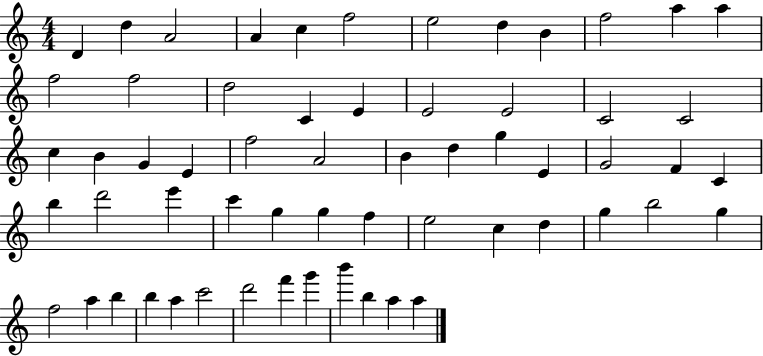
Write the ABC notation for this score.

X:1
T:
M:4/4
L:1/8
K:C
D2 d2 A4 | A2 c2 f4 | e4 d2 B2 | f4 a2 a2 |
f4 f4 | d4 C2 E2 | E4 E4 | C4 C4 |
c2 B2 G2 E2 | f4 A4 | B2 d2 g2 E2 | G4 F2 C2 |
b2 d'4 e'2 | c'2 g2 g2 f2 | e4 c2 d2 | g2 b4 g2 |
f4 a2 b2 | b2 a2 c'4 | d'4 f'2 g'2 | b'2 b2 a2 a2 |]